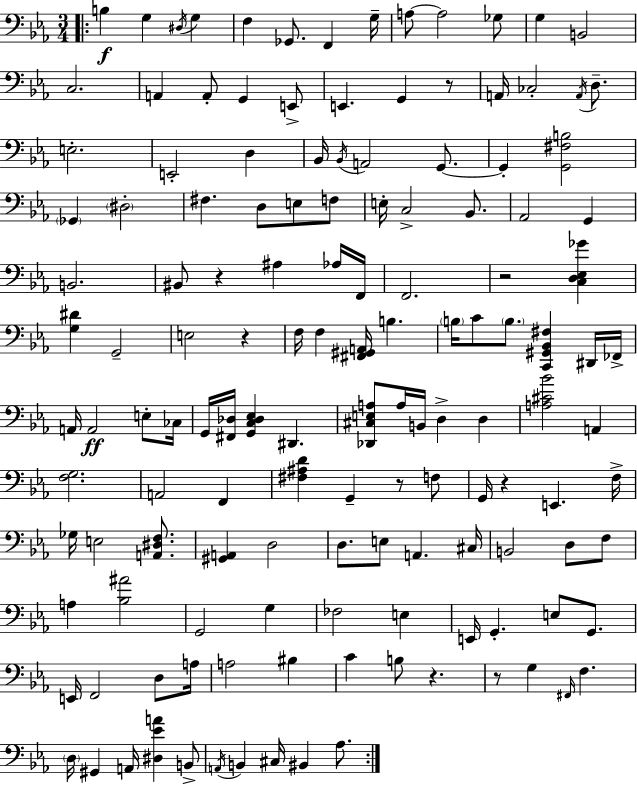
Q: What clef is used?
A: bass